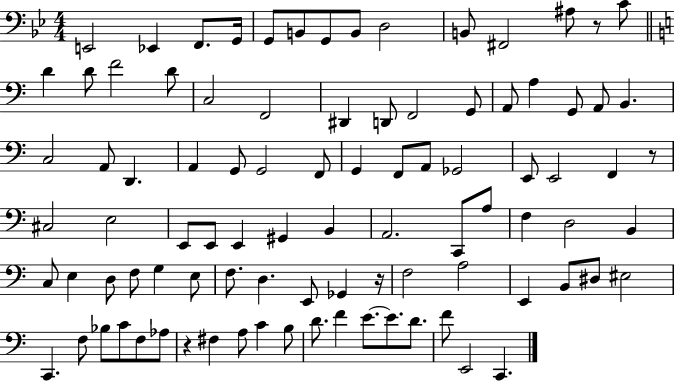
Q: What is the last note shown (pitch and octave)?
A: C2